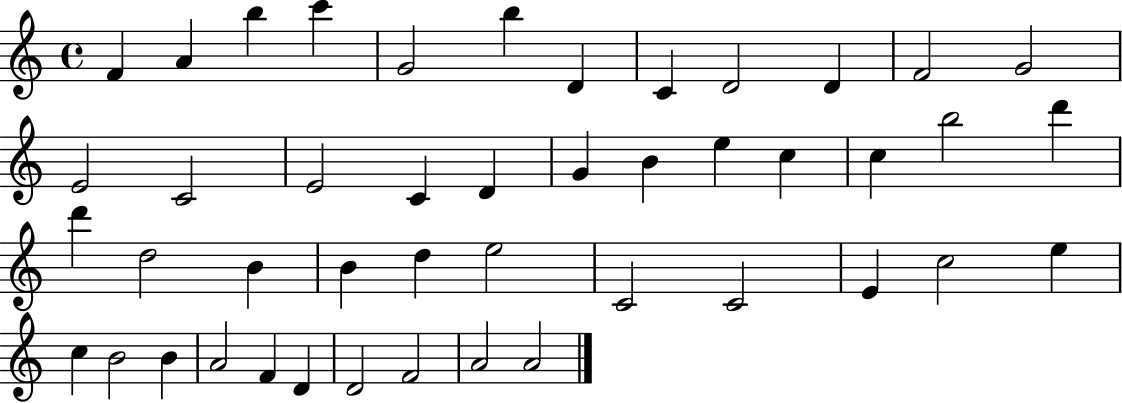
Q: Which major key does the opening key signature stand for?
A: C major